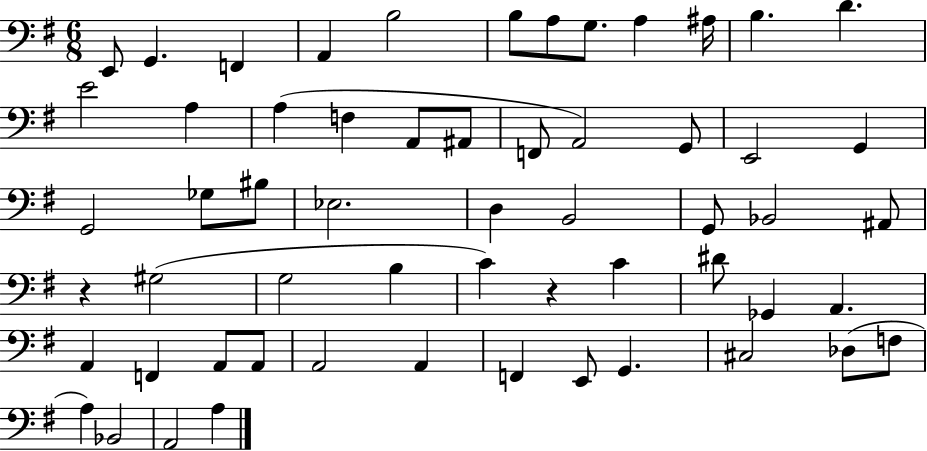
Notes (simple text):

E2/e G2/q. F2/q A2/q B3/h B3/e A3/e G3/e. A3/q A#3/s B3/q. D4/q. E4/h A3/q A3/q F3/q A2/e A#2/e F2/e A2/h G2/e E2/h G2/q G2/h Gb3/e B#3/e Eb3/h. D3/q B2/h G2/e Bb2/h A#2/e R/q G#3/h G3/h B3/q C4/q R/q C4/q D#4/e Gb2/q A2/q. A2/q F2/q A2/e A2/e A2/h A2/q F2/q E2/e G2/q. C#3/h Db3/e F3/e A3/q Bb2/h A2/h A3/q